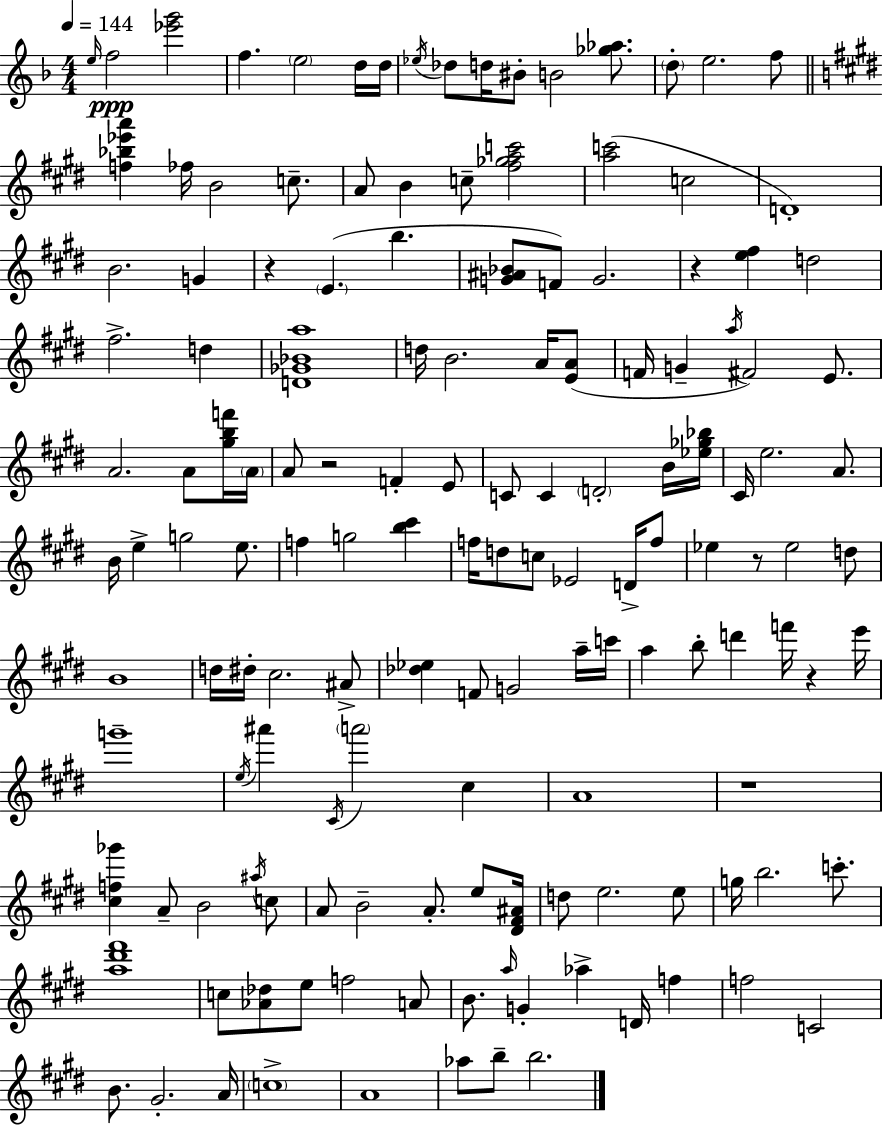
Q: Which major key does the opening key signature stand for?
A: F major